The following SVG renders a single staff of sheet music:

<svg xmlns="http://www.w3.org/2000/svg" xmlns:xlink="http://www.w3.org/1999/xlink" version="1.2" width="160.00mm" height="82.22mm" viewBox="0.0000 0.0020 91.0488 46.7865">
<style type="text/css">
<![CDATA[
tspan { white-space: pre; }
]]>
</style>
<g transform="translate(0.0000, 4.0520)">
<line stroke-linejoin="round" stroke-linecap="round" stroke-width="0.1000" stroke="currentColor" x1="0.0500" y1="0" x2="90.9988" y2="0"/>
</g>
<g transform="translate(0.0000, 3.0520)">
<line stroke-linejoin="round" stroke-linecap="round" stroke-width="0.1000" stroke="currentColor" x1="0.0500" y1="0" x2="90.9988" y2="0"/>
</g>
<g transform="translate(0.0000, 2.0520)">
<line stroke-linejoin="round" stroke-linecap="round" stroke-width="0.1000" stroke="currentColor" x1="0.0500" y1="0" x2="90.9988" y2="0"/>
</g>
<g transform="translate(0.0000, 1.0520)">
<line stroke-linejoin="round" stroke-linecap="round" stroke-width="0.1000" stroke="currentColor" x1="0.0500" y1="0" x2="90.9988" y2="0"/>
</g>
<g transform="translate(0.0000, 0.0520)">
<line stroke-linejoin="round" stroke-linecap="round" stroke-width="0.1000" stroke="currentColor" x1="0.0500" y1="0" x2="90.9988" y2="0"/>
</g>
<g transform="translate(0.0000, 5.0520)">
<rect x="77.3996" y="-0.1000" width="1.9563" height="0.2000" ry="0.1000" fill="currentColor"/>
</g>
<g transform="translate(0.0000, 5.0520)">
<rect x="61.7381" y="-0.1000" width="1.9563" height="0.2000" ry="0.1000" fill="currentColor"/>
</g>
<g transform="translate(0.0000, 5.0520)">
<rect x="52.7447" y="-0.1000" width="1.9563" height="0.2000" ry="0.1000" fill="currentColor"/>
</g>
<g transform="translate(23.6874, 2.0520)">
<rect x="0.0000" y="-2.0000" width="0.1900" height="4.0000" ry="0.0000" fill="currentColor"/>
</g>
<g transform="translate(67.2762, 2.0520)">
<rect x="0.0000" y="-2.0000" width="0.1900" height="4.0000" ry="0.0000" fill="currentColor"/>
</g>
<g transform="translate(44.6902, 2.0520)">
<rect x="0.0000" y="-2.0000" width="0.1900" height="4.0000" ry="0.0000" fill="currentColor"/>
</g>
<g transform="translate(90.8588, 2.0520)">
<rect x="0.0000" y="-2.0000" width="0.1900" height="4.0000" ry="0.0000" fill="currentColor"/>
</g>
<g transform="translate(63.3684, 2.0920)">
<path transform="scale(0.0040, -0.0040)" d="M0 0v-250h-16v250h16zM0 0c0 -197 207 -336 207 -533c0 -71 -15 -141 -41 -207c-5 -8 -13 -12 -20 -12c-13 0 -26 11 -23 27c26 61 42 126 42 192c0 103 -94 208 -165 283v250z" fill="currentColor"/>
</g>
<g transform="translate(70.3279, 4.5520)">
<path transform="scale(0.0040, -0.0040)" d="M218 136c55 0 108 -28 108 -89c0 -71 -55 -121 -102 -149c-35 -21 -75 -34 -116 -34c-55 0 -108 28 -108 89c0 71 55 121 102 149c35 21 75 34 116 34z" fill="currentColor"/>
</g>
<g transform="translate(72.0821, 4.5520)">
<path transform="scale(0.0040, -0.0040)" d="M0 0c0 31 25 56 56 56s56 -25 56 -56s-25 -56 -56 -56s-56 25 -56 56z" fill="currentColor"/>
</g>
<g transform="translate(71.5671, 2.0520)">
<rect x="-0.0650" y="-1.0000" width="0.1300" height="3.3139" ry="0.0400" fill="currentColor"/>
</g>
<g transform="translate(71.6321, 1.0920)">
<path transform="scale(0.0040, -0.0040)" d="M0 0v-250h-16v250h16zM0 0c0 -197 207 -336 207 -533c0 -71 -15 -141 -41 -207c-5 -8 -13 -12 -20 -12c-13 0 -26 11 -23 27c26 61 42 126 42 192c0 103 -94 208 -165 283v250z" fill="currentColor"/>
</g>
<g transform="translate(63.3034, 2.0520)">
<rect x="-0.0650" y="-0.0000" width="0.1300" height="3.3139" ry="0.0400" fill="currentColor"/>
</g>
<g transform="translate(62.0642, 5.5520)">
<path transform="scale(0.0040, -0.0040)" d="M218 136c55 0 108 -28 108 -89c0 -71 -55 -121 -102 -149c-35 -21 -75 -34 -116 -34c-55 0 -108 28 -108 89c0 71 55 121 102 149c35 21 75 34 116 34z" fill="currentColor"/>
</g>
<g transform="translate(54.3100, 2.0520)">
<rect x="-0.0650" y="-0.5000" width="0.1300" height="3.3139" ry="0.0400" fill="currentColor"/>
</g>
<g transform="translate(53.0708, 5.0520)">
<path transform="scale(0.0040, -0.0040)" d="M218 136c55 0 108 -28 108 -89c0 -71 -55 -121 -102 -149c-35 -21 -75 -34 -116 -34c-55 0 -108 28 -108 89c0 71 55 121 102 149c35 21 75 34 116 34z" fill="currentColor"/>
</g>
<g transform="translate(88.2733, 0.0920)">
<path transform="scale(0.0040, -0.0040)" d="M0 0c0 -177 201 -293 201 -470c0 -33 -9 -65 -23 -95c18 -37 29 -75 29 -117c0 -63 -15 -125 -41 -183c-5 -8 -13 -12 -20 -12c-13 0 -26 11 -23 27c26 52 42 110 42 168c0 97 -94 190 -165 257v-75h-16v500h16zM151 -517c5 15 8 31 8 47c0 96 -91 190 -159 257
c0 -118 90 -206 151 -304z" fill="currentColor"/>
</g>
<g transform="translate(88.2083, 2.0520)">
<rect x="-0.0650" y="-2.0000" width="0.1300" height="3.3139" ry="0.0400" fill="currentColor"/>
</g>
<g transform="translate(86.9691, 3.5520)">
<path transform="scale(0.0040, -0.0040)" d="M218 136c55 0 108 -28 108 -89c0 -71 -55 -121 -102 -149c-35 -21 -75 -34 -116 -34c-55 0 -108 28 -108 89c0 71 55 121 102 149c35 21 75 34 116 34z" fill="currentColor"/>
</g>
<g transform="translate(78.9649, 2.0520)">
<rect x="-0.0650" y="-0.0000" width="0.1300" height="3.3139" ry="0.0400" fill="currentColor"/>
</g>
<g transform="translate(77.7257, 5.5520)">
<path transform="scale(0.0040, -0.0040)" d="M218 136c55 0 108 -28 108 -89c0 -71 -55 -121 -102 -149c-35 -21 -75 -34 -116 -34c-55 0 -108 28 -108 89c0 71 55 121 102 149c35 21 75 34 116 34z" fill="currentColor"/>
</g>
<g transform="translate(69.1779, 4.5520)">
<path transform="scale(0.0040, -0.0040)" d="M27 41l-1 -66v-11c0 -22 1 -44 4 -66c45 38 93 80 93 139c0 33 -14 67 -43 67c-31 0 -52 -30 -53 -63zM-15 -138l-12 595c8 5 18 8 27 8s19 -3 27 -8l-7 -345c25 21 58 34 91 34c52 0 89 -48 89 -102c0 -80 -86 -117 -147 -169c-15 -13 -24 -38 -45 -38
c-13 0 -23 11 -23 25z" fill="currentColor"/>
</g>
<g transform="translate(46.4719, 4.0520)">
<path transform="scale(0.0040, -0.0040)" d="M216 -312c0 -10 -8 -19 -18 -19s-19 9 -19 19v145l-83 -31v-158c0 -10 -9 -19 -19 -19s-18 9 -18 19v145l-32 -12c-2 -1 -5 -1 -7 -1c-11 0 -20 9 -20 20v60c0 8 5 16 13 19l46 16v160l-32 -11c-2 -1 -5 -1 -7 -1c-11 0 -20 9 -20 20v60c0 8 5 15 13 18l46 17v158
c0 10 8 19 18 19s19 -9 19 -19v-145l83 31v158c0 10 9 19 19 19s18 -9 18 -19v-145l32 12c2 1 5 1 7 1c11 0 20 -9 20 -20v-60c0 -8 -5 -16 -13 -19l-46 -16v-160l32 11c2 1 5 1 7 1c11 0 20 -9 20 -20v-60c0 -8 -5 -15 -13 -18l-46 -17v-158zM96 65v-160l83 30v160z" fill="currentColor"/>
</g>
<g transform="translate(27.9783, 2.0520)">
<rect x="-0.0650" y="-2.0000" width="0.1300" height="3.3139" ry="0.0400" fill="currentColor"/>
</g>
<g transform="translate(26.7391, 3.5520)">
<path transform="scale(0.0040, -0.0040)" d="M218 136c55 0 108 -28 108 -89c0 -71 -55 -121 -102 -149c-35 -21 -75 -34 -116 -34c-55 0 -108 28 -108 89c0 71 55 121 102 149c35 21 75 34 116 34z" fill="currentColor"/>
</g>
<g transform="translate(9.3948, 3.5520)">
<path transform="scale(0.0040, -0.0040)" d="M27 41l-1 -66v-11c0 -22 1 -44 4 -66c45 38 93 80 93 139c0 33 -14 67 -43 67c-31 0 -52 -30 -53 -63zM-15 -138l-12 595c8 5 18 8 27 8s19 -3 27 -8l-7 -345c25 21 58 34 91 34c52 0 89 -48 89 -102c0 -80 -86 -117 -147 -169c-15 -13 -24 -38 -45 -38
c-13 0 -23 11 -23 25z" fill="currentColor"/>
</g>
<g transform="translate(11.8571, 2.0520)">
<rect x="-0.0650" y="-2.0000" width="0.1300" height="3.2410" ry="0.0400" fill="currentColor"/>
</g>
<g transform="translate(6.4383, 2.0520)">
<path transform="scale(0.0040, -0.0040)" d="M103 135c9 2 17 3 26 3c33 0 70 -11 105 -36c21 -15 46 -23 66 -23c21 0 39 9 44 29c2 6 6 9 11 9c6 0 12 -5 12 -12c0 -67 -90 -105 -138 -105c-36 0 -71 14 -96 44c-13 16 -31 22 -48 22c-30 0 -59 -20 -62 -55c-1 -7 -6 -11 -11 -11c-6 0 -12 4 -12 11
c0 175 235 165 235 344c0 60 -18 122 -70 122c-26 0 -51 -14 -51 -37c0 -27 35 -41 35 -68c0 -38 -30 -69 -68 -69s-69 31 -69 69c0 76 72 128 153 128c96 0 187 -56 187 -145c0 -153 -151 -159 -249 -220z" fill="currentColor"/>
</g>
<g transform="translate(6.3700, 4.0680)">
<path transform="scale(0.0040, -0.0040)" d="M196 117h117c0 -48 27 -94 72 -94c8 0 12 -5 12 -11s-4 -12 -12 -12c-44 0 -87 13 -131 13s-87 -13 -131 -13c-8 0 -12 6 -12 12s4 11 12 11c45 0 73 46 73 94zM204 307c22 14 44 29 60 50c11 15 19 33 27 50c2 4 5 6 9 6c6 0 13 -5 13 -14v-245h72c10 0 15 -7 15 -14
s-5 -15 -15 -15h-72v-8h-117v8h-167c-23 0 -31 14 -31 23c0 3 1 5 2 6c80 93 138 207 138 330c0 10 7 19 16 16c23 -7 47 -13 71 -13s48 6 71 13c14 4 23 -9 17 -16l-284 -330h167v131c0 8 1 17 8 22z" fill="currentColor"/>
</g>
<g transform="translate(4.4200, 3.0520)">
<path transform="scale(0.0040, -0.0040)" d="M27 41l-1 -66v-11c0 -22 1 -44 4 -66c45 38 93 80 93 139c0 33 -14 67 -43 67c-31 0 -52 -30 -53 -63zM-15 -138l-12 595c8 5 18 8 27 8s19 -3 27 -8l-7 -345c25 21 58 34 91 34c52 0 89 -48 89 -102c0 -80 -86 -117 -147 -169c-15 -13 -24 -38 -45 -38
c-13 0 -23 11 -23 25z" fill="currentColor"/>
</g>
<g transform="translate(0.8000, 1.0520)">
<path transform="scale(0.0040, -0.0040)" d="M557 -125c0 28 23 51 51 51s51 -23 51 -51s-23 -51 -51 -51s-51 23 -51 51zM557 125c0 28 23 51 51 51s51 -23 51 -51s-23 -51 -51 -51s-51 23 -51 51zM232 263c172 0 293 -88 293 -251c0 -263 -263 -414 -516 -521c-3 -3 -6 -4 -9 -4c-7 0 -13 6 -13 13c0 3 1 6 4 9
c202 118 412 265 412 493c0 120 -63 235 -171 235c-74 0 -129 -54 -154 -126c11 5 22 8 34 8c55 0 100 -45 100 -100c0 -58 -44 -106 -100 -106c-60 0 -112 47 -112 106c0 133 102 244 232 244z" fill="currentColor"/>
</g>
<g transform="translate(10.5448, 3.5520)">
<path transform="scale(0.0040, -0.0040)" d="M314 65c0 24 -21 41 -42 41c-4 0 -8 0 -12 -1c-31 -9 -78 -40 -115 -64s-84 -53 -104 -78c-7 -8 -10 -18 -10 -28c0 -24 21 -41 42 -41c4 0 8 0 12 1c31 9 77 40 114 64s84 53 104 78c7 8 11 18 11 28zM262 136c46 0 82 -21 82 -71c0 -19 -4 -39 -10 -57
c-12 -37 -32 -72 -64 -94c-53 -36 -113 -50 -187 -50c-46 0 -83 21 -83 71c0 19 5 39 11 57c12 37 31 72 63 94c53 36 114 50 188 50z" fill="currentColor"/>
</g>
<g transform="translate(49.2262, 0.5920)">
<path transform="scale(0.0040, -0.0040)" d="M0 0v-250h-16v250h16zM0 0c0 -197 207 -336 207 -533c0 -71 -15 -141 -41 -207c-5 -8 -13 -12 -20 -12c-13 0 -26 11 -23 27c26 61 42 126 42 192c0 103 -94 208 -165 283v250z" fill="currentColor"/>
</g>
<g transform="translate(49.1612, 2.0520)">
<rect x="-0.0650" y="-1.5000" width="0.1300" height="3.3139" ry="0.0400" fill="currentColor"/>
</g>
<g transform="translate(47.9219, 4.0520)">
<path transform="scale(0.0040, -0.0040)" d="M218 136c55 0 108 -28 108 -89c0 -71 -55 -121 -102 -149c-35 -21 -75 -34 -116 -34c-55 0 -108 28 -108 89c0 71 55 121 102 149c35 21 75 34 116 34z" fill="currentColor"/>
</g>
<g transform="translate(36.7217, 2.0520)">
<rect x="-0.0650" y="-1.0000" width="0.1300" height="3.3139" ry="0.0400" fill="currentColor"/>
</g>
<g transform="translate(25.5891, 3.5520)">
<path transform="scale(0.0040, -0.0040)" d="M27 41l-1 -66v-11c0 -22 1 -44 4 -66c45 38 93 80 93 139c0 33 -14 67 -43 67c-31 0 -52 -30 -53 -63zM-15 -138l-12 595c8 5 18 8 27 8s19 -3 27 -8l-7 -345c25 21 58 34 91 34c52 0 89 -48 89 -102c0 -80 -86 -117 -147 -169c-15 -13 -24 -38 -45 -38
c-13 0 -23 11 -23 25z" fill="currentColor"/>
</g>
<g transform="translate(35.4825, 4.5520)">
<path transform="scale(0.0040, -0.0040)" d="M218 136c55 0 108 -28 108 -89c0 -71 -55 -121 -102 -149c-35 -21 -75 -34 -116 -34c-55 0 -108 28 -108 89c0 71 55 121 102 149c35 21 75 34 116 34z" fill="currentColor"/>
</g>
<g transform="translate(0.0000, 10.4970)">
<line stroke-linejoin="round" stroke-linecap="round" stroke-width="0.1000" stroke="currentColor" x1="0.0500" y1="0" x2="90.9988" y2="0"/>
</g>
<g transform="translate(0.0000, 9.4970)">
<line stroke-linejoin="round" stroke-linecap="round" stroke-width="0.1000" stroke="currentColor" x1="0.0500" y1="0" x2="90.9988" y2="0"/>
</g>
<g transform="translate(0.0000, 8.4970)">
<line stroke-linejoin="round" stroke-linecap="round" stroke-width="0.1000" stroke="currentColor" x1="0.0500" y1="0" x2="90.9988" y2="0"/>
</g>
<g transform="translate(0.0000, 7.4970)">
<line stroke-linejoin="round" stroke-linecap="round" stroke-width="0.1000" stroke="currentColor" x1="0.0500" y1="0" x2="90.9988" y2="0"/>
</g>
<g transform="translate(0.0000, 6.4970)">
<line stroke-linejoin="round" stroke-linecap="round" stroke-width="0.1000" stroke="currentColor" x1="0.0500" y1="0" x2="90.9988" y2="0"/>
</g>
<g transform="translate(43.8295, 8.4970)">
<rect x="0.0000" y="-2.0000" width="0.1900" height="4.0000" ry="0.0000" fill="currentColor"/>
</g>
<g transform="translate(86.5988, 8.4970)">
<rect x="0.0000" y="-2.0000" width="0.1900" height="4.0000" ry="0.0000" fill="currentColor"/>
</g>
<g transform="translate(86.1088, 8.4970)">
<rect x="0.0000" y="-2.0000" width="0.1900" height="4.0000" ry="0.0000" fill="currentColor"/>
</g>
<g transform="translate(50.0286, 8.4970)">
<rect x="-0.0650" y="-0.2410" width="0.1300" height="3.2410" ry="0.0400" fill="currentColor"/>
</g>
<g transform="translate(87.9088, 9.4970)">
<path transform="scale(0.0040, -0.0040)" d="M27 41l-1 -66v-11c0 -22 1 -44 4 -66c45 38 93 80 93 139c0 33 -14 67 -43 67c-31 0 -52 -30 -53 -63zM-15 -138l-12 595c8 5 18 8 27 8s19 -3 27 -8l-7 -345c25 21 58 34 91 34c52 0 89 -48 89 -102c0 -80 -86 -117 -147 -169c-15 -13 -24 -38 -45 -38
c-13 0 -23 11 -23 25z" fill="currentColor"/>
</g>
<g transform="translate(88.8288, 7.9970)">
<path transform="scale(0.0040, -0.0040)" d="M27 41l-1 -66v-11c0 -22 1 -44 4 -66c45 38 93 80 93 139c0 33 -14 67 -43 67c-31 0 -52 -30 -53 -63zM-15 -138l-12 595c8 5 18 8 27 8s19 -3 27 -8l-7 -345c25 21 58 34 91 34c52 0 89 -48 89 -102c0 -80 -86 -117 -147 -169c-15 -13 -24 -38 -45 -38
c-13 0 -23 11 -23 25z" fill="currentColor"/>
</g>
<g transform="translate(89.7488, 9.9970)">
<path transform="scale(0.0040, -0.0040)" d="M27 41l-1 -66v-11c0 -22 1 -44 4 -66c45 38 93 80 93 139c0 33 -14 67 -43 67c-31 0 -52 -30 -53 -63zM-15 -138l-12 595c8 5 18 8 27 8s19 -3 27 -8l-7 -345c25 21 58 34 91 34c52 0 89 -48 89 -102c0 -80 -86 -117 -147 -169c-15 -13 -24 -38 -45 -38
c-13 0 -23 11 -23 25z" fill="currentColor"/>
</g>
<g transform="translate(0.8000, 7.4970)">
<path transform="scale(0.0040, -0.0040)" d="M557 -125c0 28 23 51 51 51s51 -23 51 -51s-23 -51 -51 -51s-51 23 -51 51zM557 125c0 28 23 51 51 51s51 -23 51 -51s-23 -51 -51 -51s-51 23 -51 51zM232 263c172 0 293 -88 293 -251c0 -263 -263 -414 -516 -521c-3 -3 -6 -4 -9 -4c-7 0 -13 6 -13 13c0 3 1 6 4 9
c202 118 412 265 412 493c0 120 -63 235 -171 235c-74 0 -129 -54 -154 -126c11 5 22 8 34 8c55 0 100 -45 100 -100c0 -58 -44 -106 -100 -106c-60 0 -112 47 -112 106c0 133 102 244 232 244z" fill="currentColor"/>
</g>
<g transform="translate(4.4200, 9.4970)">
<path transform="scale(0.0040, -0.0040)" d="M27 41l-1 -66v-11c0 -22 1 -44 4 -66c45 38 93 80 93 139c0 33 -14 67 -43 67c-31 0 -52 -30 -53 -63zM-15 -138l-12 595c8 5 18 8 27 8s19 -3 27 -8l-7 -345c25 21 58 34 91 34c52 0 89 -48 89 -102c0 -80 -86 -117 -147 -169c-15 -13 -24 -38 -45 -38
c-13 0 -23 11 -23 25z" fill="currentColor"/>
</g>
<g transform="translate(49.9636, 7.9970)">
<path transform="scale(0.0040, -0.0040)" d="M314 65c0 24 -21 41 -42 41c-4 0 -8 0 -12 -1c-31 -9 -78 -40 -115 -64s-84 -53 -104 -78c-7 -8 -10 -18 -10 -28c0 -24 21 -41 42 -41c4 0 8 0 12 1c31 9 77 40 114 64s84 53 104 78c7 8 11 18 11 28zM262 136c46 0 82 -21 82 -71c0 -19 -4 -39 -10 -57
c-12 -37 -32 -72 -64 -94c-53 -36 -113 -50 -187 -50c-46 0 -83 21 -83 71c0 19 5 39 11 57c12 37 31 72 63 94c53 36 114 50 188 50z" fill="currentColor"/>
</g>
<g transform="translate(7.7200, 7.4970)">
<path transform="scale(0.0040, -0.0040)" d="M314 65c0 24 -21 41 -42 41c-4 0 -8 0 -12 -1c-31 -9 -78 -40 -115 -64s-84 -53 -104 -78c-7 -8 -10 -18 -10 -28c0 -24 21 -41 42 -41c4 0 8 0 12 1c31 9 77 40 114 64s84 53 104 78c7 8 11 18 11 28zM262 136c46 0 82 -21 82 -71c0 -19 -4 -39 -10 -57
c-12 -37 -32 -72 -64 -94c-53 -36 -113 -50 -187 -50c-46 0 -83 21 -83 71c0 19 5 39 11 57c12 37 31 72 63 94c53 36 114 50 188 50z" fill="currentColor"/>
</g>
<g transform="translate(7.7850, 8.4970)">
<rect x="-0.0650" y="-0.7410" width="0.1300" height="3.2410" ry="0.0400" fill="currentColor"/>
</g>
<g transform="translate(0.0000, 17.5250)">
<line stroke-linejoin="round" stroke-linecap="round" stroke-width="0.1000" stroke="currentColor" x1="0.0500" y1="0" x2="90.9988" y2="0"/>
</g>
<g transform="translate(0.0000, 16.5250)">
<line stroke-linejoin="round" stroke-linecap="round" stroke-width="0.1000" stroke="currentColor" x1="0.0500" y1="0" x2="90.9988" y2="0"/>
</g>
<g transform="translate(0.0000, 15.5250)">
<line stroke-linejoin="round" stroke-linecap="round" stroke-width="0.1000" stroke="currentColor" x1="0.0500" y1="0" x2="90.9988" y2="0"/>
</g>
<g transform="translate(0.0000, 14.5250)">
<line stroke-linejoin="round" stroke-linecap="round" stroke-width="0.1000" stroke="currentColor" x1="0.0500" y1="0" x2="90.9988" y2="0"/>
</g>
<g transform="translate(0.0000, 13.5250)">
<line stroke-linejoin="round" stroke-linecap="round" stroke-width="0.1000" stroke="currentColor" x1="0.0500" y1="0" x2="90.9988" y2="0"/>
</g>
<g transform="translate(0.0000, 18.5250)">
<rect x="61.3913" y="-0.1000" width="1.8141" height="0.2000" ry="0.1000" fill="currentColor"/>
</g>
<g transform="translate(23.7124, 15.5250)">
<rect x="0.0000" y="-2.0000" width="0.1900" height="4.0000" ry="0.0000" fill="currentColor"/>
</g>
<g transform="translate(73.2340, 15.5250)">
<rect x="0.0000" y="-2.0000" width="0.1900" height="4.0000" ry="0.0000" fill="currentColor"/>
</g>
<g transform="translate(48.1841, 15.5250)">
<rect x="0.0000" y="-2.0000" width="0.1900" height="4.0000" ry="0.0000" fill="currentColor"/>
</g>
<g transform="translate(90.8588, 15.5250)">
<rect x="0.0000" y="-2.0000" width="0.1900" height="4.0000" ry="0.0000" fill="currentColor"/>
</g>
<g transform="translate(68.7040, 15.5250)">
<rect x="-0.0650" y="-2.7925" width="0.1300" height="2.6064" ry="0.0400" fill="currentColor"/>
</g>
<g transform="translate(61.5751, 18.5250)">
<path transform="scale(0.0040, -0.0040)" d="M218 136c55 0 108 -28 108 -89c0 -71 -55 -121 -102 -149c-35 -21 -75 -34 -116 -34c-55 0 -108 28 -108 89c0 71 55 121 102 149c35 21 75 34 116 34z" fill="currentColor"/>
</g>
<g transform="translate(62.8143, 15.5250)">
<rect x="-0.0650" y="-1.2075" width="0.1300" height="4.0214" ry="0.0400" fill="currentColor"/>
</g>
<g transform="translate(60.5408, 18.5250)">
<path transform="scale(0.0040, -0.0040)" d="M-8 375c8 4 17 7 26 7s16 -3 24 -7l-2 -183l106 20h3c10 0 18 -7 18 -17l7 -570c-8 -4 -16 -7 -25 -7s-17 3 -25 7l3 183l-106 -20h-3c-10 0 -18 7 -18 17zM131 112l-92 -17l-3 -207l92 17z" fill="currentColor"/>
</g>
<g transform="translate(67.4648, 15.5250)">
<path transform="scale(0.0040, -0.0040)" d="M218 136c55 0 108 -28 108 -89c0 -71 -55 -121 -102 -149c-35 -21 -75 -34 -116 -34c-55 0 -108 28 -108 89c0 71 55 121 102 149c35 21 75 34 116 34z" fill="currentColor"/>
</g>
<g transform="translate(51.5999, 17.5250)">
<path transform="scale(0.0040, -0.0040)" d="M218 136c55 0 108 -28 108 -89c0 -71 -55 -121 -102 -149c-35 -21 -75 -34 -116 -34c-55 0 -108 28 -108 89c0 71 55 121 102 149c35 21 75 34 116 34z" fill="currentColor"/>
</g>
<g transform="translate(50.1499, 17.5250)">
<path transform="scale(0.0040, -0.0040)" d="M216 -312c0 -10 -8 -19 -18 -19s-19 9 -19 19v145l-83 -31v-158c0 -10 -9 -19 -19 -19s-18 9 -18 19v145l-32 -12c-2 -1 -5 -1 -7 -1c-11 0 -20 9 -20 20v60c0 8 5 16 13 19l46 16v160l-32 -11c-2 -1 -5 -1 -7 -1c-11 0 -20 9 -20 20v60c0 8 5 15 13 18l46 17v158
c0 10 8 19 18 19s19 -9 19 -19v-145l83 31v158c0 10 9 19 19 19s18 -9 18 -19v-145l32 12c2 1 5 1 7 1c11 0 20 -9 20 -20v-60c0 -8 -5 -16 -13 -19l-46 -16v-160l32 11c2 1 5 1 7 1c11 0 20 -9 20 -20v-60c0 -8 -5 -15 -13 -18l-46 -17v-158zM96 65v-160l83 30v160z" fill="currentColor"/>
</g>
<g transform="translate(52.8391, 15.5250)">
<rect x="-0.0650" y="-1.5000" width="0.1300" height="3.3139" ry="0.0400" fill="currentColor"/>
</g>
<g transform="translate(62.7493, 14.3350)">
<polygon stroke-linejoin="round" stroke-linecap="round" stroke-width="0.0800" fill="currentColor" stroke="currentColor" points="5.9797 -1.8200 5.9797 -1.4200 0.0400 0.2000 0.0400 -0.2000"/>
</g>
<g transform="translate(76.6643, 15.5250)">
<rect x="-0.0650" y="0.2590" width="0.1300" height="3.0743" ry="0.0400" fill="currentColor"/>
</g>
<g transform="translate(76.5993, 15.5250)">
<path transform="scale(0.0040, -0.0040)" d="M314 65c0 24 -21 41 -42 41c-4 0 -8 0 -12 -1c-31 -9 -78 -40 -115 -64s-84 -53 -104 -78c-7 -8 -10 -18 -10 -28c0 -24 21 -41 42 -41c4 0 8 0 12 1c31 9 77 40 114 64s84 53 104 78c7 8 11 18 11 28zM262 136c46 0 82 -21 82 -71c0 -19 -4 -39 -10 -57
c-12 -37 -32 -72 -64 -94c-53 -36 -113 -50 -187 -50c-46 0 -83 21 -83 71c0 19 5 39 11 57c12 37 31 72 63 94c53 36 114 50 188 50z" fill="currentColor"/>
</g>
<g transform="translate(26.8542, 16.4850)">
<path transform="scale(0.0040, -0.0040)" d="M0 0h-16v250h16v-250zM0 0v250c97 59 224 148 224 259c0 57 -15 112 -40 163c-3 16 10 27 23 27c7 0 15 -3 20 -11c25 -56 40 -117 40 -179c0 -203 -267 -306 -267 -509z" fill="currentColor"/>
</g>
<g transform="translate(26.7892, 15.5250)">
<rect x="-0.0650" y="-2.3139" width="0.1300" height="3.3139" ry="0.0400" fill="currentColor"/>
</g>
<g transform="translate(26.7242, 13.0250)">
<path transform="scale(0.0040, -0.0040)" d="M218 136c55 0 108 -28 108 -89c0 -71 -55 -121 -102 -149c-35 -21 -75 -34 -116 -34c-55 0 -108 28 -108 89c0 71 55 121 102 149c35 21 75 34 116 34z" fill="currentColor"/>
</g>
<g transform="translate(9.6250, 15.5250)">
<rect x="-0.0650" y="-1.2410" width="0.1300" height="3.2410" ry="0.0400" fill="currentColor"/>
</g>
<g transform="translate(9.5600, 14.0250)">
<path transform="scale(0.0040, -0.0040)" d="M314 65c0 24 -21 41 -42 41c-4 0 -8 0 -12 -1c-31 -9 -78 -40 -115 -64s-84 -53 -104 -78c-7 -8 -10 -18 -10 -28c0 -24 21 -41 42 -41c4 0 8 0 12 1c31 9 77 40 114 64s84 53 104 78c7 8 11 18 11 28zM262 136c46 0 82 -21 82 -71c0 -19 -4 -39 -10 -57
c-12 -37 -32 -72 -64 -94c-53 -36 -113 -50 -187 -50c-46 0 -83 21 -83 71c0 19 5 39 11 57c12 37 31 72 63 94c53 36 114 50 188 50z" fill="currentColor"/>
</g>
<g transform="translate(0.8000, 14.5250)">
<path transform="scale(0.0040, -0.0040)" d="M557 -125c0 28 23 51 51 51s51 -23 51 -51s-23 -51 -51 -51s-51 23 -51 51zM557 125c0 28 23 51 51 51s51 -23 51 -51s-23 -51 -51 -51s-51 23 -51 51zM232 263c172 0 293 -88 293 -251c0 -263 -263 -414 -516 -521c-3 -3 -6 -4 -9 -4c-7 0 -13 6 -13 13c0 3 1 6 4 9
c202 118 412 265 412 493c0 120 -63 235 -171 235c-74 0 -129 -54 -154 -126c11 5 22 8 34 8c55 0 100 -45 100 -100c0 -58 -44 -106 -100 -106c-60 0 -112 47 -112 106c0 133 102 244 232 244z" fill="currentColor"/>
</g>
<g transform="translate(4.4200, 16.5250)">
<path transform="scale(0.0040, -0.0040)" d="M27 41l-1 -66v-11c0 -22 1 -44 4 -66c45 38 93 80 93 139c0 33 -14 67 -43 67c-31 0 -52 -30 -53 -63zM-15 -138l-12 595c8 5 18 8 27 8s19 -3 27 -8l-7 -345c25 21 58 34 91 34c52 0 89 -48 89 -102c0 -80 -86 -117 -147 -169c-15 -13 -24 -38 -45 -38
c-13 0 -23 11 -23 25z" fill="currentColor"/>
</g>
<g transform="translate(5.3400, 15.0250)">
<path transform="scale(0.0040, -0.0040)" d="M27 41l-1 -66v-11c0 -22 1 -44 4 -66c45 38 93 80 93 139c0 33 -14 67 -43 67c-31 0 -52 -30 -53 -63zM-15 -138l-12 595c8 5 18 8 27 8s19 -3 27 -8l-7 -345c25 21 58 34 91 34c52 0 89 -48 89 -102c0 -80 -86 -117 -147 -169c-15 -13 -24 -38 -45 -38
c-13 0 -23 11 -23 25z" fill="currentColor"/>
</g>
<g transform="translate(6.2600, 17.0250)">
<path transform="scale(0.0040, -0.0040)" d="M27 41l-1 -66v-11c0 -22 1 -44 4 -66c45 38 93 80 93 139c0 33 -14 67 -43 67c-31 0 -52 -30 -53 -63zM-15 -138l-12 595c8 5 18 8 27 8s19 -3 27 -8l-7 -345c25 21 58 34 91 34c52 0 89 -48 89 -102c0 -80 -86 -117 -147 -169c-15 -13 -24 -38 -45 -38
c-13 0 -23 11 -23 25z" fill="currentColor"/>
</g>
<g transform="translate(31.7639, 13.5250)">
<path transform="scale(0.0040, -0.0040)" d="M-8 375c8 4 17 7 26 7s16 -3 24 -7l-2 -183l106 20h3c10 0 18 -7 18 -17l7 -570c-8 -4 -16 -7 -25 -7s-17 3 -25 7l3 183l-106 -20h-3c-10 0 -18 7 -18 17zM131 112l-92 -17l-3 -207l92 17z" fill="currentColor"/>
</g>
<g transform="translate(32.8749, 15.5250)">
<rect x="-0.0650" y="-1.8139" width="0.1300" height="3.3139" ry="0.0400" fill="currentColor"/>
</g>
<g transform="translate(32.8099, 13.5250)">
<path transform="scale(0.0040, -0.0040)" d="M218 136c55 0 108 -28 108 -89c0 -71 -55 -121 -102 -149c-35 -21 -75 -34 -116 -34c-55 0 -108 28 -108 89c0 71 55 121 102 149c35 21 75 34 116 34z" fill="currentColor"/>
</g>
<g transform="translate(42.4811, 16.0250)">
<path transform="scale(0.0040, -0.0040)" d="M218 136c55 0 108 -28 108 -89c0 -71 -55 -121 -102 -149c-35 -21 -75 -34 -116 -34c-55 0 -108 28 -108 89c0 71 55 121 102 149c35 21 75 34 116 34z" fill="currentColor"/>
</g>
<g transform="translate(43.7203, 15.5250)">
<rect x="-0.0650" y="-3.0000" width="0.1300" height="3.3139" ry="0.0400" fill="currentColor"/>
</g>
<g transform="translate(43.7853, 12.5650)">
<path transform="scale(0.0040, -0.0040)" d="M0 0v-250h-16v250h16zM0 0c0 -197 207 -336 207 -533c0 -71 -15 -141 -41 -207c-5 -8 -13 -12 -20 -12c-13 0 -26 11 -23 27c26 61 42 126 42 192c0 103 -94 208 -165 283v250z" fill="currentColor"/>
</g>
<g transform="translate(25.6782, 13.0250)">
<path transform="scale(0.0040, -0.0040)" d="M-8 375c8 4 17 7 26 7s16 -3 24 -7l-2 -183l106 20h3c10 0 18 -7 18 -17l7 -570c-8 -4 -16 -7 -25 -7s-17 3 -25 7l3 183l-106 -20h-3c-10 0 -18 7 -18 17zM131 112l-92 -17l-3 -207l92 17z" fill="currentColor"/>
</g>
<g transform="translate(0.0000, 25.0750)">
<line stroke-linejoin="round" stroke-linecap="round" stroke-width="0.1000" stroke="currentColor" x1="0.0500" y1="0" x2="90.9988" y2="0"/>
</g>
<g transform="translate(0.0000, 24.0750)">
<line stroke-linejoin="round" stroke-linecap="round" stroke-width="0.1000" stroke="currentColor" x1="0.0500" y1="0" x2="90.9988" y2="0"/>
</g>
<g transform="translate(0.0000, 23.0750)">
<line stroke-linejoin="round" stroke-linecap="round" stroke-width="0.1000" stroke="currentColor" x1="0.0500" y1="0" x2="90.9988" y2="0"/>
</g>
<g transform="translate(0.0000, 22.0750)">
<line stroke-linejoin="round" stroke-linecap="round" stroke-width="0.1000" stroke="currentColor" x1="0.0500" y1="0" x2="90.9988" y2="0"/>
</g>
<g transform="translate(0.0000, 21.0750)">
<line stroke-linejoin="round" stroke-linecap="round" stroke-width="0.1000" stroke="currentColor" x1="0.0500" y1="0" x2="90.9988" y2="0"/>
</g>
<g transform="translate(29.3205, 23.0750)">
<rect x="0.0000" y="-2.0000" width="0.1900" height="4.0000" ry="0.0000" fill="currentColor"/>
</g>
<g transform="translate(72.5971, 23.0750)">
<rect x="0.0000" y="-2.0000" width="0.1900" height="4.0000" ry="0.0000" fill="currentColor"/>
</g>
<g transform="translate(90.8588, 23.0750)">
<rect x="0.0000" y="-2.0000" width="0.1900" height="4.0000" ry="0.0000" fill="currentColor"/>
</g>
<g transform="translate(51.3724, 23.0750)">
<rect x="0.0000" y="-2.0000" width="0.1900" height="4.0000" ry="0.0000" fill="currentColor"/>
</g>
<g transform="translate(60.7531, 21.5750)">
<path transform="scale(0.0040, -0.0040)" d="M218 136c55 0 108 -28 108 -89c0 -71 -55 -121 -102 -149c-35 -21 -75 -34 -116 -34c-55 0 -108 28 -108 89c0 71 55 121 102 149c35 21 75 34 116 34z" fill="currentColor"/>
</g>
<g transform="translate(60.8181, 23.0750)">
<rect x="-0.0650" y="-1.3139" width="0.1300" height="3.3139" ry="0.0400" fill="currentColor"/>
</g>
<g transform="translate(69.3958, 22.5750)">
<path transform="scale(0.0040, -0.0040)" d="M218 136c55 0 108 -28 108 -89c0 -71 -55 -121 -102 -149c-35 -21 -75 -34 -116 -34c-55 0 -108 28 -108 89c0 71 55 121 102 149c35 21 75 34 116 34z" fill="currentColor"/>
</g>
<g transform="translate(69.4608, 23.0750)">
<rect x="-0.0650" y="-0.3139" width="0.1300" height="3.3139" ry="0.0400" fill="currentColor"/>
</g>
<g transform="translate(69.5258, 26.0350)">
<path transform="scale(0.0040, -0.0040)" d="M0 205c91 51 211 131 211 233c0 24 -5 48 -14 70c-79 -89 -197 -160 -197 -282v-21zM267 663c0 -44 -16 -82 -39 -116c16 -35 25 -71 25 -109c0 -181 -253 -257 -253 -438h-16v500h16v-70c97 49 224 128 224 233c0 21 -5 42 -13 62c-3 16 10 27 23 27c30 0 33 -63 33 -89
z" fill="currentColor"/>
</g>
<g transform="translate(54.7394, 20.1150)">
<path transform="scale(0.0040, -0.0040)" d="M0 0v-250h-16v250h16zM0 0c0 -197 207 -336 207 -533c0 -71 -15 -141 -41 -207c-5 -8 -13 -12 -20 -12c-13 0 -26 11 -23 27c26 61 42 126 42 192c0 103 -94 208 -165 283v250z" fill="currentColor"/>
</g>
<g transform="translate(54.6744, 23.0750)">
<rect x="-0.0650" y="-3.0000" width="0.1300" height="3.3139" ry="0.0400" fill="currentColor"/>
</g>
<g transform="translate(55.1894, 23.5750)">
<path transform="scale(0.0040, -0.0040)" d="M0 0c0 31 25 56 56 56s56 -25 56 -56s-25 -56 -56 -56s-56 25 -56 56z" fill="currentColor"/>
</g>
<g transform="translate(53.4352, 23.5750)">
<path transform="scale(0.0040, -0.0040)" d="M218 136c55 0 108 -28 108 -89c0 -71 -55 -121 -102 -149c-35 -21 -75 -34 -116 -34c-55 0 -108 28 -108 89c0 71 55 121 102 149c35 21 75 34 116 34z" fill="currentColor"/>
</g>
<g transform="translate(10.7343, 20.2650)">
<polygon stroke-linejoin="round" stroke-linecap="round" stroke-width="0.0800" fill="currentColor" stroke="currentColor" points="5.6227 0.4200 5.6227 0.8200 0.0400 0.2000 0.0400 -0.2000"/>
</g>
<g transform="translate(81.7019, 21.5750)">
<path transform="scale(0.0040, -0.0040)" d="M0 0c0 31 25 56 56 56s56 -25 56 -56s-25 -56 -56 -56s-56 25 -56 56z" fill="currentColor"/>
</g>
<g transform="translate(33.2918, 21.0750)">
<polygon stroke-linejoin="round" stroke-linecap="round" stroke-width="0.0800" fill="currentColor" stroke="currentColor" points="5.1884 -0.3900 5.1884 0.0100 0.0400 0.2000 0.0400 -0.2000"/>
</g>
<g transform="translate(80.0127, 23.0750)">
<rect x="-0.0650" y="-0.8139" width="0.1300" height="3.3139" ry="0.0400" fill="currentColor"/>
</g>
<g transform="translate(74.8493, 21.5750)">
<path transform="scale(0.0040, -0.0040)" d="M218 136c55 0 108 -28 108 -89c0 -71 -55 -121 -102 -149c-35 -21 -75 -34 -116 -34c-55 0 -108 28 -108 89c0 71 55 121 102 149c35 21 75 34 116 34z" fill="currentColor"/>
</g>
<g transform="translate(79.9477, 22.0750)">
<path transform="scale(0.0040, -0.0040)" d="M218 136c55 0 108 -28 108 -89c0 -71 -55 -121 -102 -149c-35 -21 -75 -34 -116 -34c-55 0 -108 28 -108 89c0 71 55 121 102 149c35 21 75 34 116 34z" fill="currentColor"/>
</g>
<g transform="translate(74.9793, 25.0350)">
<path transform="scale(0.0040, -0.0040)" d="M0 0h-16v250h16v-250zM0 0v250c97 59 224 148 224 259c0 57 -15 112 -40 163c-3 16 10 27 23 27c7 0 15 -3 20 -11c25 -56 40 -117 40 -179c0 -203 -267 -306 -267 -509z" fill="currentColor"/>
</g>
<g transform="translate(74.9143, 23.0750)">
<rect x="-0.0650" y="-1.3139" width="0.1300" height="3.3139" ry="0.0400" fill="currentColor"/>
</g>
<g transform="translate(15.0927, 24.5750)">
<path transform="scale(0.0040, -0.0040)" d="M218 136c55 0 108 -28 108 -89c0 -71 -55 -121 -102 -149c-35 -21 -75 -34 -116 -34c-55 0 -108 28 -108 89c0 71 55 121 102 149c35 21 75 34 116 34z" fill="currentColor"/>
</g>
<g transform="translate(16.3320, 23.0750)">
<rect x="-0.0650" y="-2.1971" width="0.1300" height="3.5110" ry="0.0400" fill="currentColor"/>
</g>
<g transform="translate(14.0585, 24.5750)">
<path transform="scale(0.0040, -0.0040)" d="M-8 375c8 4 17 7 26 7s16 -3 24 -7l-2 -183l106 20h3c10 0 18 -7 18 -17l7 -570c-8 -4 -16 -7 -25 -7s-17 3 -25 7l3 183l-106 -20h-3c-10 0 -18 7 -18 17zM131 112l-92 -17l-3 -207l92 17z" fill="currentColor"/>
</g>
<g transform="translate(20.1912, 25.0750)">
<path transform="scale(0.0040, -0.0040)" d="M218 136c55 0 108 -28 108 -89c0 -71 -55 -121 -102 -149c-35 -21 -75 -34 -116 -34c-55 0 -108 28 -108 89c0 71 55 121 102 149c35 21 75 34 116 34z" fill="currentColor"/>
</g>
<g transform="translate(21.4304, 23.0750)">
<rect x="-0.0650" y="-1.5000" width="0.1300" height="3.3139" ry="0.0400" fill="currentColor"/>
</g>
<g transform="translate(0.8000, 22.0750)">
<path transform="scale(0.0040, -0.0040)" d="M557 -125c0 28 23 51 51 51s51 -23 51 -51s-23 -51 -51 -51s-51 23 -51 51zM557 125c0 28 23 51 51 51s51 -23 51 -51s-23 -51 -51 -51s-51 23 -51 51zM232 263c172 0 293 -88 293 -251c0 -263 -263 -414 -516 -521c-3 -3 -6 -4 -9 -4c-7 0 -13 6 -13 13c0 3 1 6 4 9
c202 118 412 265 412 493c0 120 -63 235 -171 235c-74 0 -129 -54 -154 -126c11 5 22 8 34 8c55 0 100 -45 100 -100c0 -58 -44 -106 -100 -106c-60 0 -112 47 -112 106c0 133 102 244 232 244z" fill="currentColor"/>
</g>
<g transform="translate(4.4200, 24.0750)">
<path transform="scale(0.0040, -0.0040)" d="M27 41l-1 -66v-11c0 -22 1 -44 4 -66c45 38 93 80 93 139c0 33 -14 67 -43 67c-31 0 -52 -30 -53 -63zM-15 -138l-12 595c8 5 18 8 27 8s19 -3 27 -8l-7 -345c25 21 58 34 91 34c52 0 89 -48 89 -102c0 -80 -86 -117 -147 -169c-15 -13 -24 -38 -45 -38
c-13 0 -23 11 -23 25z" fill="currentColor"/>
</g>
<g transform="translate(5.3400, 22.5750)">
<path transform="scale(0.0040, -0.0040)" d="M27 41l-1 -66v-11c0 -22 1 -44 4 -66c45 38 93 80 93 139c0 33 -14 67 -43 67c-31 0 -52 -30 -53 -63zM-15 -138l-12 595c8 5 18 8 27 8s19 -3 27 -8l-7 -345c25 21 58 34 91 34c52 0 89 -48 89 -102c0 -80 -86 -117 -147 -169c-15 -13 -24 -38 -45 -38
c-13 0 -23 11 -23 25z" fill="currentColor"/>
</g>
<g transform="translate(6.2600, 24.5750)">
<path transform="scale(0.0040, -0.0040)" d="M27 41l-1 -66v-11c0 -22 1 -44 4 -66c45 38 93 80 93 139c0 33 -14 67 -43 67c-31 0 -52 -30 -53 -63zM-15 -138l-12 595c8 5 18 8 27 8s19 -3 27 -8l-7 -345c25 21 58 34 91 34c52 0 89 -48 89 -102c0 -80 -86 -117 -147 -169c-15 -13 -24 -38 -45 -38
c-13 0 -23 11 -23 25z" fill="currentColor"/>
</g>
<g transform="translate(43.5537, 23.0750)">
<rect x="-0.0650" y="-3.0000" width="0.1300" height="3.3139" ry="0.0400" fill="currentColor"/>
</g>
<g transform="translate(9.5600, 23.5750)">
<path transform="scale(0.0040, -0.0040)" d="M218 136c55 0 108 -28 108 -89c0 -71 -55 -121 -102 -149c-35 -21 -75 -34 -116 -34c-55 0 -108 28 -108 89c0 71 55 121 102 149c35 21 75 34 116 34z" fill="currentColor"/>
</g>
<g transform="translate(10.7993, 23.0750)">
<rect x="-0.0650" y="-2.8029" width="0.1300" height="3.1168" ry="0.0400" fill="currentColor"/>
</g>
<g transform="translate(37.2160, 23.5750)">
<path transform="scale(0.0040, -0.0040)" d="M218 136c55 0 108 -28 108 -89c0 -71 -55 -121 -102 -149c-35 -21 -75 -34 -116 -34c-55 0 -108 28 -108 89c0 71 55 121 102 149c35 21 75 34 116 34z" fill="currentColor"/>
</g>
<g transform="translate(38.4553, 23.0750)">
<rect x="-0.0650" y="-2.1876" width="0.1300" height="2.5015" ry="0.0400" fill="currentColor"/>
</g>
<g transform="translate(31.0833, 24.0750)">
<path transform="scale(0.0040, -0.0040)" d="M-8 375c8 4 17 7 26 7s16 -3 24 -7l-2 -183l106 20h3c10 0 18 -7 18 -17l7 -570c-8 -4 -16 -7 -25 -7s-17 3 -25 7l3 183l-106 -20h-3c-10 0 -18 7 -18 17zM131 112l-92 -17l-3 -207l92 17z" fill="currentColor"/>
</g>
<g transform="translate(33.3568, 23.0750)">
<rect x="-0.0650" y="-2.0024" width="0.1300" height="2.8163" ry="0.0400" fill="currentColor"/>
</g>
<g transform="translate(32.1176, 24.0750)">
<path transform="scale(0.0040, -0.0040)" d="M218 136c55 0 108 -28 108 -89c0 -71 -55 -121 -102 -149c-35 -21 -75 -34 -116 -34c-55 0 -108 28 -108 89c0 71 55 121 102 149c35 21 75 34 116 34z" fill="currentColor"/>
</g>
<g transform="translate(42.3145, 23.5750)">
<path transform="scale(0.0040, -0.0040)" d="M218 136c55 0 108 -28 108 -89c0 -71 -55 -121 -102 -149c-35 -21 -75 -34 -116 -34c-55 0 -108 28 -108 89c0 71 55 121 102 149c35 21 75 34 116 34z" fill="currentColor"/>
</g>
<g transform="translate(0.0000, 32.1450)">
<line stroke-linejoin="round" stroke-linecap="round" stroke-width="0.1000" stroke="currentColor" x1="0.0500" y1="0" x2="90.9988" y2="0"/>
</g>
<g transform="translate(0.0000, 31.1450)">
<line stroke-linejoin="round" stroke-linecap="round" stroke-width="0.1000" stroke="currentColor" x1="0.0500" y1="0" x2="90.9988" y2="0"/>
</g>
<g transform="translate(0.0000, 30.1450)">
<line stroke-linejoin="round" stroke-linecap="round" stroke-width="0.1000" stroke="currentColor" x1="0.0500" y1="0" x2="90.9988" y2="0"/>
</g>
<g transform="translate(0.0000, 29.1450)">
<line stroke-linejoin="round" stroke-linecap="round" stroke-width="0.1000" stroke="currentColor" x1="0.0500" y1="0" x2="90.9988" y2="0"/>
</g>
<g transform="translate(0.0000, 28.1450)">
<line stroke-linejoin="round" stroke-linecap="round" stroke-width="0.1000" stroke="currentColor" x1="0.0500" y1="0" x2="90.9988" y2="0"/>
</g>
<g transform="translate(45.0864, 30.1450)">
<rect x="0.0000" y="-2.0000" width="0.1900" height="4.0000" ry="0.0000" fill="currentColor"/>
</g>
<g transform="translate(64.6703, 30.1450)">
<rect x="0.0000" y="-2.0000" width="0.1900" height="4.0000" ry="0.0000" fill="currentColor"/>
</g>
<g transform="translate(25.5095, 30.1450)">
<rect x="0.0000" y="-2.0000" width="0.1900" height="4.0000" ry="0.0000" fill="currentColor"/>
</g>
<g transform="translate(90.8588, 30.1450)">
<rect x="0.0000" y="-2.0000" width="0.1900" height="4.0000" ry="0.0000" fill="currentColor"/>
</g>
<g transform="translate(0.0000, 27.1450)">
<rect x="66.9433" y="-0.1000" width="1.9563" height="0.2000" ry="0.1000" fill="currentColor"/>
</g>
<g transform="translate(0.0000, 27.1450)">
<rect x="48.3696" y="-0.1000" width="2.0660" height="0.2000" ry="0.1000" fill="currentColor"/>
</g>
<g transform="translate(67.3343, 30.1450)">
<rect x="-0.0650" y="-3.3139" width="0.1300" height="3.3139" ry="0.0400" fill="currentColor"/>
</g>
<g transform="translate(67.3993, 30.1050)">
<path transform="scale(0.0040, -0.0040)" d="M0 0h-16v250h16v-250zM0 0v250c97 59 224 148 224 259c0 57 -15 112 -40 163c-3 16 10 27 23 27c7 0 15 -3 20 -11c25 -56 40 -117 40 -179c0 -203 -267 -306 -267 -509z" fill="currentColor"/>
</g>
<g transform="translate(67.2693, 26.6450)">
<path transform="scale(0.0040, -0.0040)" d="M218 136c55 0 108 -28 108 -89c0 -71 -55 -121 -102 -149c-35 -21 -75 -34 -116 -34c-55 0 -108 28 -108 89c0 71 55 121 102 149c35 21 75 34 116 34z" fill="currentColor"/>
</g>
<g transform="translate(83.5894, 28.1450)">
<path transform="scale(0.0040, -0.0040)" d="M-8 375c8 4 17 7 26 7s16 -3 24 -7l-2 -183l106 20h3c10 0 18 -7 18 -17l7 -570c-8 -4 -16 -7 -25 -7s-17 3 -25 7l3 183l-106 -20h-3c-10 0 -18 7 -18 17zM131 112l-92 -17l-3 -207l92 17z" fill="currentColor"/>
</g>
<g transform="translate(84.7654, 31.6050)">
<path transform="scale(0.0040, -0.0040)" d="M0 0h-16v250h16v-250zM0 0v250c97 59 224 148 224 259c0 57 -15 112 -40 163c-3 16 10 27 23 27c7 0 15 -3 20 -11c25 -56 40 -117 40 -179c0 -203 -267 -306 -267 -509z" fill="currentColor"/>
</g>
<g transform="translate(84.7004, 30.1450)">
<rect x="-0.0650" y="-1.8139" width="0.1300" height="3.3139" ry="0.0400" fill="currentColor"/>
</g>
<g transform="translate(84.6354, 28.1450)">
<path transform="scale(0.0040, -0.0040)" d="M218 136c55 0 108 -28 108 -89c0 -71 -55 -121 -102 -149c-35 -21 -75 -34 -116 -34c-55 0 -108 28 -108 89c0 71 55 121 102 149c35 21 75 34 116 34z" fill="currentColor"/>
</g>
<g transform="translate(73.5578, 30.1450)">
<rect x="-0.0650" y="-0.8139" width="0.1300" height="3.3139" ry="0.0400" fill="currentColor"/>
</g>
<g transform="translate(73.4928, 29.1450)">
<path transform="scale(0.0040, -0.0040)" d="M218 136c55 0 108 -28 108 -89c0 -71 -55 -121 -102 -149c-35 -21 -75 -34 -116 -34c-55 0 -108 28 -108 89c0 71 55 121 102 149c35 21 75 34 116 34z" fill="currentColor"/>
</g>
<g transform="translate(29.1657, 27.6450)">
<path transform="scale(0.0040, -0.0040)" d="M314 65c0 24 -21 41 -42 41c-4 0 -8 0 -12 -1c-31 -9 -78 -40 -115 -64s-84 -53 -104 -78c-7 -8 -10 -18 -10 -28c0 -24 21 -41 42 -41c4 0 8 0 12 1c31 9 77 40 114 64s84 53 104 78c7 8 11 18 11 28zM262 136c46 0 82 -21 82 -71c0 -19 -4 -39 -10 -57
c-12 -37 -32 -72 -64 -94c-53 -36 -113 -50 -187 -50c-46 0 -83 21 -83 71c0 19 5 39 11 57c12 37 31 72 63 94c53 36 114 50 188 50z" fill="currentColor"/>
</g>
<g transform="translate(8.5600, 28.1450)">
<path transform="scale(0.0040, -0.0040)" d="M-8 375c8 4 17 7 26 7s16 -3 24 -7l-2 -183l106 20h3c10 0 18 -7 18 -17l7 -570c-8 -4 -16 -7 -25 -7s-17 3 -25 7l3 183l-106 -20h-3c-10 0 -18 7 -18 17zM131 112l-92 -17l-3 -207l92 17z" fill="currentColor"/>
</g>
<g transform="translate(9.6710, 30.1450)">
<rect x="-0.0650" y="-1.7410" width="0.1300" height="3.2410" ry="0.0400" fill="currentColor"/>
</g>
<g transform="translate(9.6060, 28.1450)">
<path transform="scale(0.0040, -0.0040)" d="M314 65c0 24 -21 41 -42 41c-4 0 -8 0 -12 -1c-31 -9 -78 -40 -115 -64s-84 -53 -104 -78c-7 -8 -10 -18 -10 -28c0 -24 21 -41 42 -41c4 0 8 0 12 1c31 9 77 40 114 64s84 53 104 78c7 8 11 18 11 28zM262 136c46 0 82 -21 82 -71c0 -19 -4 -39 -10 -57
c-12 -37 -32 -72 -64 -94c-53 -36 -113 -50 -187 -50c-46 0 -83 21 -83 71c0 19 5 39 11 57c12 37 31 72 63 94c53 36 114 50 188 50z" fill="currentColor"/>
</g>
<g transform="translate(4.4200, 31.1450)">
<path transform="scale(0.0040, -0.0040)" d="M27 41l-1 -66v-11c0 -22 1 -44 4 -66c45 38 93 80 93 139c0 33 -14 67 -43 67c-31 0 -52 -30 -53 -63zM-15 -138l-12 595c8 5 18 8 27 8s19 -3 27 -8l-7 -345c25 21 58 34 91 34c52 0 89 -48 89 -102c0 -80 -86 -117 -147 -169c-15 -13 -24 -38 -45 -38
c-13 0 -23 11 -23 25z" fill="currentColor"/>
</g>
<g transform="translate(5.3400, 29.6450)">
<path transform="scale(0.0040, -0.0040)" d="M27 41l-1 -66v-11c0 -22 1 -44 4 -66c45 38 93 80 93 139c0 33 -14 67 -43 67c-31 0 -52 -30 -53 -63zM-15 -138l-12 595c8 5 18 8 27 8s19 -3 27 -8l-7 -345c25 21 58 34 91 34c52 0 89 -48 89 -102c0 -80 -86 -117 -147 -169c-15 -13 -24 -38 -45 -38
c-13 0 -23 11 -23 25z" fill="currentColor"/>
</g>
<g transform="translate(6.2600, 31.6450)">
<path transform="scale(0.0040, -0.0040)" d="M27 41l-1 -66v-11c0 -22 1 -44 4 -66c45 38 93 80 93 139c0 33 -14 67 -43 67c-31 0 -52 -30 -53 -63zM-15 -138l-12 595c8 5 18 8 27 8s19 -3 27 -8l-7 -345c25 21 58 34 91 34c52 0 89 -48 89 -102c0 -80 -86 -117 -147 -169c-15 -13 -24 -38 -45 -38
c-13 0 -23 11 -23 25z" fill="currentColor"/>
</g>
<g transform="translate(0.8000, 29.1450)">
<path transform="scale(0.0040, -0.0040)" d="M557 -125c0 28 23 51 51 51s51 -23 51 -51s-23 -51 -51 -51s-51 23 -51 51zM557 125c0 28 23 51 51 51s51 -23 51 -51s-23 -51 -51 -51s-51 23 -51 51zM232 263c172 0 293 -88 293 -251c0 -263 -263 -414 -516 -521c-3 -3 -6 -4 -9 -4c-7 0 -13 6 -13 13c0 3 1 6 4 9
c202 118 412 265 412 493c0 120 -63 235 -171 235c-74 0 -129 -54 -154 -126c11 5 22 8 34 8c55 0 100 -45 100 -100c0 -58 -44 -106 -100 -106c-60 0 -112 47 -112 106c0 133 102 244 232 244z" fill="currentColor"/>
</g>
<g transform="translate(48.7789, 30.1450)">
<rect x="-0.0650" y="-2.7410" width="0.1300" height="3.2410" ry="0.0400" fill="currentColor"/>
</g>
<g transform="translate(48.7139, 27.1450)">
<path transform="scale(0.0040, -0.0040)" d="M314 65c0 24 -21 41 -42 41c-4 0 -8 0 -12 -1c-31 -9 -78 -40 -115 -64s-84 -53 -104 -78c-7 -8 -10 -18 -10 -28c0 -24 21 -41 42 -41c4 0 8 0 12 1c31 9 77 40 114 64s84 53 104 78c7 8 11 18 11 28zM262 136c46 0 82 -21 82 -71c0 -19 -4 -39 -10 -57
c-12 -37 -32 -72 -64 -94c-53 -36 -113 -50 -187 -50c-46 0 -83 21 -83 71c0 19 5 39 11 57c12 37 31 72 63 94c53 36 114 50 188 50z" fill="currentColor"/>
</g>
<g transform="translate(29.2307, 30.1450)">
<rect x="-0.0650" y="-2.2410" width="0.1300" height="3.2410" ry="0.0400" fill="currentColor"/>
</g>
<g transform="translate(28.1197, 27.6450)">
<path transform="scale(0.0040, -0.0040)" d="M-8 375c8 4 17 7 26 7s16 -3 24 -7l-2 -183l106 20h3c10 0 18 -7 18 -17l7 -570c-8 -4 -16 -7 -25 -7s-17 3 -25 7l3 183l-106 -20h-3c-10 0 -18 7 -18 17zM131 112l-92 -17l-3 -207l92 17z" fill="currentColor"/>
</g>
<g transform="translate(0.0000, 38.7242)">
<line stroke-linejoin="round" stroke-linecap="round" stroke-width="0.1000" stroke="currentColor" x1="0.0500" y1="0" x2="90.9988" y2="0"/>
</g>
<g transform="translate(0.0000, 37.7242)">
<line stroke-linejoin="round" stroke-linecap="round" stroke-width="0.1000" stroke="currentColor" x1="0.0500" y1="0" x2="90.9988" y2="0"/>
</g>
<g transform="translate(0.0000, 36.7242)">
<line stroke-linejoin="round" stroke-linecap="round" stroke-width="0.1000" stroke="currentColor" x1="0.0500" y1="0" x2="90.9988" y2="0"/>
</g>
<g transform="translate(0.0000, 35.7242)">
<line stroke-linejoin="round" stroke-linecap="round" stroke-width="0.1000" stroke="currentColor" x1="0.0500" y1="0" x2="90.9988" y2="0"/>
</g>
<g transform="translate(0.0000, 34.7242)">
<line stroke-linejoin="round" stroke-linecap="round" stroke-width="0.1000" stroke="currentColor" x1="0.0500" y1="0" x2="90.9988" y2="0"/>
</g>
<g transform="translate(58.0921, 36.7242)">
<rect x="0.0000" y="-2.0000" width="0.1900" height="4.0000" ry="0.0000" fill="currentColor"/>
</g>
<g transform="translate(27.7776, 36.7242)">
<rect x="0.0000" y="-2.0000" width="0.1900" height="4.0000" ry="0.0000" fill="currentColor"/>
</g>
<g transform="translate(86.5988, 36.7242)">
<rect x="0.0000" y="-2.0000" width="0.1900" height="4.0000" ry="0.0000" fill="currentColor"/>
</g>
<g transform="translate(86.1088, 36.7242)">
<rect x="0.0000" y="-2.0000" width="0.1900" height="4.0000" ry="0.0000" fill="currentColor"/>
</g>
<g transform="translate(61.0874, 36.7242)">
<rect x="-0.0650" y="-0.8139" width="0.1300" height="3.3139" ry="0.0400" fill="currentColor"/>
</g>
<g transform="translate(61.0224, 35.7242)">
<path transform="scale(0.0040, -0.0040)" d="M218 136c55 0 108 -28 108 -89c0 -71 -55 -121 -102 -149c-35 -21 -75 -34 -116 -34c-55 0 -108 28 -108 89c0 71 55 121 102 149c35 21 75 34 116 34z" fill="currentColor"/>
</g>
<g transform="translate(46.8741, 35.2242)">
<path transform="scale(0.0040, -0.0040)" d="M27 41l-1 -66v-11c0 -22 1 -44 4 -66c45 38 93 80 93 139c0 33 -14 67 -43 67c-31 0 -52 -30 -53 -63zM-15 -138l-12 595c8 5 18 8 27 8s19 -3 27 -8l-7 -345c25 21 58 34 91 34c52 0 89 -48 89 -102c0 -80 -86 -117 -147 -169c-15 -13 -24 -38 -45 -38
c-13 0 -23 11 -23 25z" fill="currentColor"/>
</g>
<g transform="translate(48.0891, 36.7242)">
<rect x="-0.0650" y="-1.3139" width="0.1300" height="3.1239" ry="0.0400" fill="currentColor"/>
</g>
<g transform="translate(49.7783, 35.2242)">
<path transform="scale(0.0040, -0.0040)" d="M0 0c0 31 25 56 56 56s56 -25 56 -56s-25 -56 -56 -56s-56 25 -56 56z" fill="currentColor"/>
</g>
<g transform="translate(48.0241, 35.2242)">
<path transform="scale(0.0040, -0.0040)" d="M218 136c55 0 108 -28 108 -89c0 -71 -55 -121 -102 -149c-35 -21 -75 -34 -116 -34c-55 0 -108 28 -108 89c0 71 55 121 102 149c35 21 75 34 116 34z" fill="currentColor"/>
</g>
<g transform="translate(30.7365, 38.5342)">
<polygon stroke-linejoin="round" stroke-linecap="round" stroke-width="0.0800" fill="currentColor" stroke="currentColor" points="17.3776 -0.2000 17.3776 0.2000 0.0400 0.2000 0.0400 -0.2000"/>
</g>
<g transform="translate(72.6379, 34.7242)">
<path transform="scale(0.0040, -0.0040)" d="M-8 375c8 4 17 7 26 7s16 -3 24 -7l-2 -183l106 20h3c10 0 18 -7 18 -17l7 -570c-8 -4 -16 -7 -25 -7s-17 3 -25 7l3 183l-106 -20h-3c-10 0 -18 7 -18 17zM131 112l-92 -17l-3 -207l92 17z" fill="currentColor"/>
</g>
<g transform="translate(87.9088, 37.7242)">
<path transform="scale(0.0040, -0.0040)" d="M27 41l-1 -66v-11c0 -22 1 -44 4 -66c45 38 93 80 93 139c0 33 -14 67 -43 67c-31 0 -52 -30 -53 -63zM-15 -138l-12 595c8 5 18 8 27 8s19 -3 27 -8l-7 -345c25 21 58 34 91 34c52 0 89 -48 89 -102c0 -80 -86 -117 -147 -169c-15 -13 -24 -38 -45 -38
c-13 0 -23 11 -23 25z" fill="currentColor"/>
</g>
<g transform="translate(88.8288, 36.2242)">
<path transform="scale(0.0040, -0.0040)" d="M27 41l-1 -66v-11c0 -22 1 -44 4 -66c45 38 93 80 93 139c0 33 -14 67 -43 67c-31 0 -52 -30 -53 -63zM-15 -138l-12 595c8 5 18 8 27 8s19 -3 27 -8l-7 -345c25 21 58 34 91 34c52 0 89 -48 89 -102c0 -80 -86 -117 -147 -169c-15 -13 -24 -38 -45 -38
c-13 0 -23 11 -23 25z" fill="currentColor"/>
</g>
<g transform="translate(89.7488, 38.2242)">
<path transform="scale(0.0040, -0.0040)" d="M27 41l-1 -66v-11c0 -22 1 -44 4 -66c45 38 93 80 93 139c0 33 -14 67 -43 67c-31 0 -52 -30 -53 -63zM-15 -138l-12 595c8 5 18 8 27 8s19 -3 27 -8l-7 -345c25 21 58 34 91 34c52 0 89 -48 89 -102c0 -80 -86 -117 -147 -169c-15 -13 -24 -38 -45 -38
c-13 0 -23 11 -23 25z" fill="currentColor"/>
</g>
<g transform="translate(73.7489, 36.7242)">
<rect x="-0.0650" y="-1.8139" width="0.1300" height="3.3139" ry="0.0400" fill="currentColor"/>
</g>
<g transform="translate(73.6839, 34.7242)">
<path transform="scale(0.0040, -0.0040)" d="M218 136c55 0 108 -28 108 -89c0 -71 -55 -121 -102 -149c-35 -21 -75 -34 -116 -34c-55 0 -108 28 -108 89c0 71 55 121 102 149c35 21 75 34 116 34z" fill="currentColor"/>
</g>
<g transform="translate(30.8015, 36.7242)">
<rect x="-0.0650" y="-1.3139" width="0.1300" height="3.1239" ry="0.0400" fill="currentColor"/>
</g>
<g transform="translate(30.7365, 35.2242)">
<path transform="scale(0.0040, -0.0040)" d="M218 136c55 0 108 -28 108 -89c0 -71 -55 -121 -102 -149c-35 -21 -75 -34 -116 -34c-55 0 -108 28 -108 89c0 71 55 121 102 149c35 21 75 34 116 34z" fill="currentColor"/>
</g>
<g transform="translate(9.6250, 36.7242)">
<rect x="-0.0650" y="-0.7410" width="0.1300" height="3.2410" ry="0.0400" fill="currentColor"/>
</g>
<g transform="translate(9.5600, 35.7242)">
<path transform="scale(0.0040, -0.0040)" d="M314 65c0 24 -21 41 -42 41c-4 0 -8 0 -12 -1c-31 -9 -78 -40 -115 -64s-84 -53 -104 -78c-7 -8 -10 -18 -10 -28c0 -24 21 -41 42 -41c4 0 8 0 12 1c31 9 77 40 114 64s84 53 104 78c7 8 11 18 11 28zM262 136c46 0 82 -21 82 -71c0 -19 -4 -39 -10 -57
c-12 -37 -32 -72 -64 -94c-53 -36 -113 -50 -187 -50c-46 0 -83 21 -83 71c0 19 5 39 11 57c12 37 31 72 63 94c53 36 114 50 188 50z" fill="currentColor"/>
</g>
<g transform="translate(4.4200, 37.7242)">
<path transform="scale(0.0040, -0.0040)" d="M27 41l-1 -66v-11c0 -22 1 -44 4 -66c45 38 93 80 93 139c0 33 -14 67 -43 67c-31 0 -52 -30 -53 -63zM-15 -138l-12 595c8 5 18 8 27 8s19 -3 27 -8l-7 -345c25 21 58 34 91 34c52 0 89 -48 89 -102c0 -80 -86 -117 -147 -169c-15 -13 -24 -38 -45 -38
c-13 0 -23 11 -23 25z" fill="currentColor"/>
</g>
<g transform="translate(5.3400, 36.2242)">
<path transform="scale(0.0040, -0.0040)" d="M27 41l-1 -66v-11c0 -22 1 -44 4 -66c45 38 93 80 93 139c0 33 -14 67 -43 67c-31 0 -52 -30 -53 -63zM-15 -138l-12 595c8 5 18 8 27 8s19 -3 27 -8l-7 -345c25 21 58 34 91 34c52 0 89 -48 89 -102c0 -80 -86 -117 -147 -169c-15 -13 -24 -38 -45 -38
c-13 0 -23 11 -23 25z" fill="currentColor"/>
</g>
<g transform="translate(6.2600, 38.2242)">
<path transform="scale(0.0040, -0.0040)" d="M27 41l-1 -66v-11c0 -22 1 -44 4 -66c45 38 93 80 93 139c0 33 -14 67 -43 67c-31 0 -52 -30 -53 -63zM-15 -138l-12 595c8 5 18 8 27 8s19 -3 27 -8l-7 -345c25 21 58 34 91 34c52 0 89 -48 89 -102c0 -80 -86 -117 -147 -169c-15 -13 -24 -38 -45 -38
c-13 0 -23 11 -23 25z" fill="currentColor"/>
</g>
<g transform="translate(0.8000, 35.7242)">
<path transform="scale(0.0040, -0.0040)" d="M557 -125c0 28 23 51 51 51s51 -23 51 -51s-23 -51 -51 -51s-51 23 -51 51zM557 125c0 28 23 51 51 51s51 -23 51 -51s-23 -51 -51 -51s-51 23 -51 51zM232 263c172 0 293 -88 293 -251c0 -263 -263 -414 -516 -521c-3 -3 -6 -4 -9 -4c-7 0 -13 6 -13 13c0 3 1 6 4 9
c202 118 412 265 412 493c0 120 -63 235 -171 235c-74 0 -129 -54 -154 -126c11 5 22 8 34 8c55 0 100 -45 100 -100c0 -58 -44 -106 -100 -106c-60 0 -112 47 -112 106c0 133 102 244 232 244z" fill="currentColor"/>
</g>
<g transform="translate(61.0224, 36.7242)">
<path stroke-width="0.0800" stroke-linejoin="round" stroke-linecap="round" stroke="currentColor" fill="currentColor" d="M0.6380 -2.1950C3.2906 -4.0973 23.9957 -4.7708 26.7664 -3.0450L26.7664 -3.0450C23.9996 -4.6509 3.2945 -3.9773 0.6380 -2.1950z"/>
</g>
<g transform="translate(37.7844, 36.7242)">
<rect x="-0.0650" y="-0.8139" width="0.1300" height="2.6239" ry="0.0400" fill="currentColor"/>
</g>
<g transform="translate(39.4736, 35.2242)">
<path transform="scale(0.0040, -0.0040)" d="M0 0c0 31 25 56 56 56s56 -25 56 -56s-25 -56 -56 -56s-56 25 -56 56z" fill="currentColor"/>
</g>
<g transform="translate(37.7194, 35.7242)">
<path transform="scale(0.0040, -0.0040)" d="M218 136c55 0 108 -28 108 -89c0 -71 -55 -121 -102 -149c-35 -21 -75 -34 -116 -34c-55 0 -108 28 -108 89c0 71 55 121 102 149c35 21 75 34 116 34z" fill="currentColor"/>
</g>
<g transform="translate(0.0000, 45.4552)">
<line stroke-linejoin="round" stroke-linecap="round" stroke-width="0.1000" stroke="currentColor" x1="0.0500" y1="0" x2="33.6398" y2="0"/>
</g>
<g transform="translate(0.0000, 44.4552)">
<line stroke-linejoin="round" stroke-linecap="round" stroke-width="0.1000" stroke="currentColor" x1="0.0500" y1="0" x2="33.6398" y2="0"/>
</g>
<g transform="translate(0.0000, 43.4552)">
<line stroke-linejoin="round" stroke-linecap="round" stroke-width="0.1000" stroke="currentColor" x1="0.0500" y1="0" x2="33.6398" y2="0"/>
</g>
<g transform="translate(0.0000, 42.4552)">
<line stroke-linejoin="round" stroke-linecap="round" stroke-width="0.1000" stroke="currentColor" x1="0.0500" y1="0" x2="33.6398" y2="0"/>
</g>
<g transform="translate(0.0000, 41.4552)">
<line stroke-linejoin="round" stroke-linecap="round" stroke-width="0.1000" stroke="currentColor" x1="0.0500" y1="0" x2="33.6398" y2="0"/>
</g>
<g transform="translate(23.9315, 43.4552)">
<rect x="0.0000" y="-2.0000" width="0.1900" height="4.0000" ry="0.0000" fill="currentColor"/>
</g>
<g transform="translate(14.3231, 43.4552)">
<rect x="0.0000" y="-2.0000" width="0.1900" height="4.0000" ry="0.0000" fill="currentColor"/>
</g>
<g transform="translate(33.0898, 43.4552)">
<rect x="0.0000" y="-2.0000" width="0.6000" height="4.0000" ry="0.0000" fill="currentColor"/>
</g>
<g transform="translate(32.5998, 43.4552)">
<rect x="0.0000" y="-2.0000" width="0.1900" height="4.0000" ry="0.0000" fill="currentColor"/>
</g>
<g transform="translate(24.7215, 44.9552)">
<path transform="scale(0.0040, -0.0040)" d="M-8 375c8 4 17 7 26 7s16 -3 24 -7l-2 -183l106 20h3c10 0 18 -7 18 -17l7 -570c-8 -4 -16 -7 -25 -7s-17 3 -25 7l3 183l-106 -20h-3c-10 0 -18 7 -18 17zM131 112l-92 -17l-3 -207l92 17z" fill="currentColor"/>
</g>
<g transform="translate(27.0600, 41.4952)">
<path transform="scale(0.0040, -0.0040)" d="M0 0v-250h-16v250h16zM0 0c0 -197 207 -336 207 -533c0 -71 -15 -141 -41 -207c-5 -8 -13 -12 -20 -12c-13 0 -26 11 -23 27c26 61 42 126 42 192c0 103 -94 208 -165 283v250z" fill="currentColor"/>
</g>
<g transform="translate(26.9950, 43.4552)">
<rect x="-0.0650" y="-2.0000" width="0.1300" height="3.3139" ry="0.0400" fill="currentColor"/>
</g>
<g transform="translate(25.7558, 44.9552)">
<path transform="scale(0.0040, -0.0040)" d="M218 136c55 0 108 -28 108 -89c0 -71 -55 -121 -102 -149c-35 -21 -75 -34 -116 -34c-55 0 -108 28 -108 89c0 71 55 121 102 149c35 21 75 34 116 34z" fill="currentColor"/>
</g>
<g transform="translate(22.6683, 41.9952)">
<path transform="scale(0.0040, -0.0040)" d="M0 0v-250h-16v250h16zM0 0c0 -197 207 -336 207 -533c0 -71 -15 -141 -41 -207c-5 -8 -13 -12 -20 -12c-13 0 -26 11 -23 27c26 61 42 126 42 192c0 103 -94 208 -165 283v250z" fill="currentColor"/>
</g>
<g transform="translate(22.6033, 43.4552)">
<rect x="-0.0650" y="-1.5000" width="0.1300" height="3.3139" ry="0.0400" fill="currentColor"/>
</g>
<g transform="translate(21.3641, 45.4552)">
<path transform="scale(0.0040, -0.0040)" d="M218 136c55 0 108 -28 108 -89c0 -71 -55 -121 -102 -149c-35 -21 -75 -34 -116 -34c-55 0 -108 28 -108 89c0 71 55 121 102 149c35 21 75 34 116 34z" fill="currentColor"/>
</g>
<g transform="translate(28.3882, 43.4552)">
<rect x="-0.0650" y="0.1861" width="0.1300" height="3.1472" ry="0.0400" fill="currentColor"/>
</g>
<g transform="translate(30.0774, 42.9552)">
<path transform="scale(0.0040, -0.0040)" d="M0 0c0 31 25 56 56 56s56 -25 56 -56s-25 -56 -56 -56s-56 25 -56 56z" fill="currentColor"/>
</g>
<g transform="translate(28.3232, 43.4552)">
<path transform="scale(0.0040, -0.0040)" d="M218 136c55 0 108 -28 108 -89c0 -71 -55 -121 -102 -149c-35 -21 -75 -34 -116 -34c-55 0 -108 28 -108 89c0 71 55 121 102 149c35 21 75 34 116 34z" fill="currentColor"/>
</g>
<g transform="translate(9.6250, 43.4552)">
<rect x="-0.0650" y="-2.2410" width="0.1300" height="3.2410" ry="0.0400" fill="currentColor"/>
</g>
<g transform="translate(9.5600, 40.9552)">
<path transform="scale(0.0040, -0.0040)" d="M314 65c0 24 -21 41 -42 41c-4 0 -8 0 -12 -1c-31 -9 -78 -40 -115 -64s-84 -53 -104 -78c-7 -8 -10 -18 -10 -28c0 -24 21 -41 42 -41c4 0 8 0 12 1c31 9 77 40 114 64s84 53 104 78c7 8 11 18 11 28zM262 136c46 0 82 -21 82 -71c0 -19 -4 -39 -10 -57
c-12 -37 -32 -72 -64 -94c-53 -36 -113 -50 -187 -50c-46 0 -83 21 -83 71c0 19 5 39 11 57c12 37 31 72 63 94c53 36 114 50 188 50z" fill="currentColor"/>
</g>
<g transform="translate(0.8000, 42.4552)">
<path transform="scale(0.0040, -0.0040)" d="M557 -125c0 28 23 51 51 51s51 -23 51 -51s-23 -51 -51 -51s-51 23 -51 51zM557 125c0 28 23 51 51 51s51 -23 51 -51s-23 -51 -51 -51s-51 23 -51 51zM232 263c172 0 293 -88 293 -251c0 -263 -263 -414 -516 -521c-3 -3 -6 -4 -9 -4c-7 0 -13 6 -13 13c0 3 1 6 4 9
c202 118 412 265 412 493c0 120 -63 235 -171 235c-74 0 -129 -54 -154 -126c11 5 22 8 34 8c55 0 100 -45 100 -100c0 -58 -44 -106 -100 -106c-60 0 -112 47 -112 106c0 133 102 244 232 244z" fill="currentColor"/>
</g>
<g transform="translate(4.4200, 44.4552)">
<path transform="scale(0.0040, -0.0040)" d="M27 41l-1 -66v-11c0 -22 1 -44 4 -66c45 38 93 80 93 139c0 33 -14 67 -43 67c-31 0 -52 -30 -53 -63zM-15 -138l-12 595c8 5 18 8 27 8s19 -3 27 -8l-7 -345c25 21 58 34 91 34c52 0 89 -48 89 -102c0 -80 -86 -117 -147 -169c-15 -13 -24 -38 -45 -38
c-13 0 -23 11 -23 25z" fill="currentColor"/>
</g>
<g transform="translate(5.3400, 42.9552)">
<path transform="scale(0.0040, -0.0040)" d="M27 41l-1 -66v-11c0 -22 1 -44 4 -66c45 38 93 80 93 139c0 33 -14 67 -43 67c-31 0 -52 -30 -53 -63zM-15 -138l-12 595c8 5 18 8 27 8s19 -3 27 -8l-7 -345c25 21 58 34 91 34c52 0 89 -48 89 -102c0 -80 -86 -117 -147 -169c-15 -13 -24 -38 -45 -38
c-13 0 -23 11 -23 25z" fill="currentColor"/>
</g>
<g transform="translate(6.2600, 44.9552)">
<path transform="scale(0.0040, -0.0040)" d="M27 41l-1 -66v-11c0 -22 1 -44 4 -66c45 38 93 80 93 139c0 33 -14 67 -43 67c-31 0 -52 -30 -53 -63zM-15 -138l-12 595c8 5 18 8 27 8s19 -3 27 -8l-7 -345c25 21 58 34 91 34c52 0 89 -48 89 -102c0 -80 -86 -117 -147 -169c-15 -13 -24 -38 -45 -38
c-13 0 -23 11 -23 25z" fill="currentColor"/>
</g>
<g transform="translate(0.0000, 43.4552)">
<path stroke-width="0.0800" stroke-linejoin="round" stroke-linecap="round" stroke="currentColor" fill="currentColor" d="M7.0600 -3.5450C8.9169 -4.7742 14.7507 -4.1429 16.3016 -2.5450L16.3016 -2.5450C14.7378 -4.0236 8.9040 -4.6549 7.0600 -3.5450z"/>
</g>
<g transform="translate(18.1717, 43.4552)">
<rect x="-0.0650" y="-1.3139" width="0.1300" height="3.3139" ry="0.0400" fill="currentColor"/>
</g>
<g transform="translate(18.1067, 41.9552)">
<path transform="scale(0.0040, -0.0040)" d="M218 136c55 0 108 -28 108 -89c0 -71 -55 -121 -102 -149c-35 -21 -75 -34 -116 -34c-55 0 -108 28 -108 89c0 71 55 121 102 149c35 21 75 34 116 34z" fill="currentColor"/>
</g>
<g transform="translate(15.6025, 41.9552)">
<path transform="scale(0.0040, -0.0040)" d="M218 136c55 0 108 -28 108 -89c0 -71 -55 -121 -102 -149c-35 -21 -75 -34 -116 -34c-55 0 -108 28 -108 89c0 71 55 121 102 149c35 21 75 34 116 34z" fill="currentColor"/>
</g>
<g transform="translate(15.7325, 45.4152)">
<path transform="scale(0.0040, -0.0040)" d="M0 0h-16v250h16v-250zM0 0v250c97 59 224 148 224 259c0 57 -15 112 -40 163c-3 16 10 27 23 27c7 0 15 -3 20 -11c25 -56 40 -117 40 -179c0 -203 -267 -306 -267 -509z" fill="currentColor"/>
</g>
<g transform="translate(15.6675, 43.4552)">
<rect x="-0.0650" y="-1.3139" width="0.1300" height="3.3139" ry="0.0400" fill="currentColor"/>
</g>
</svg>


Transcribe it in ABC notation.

X:1
T:
M:2/4
L:1/8
K:F clef=bass
_A,,4 | _A,,2 F,,2 | ^G,, E,,2 D,, | _F,,3/2 D,,2 A,,/2 |
F,4 | E,4 ||
K:Eb clef=bass
G,4 | =B, =A,2 C, | ^G,,2 =E,, D, | D,4 |
C, =A,, G,,2 | =B,, C, C,2 | C,3/2 G,2 E,/2 | G, F,3 |
=A,4 | =B,4 | C4 | D F,2 =A, |
F,4 | G, F,3/2 _G,3/2 | (F,2 =A,2 ||
K:Eb clef=bass
B,4 | G,) G,2 G,, | =A,, D,3 |]